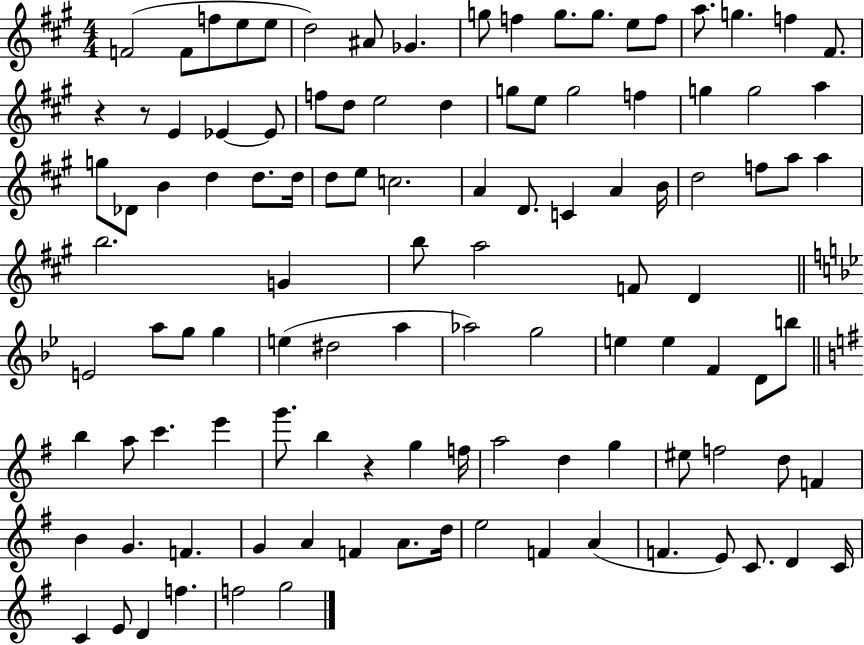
X:1
T:
M:4/4
L:1/8
K:A
(=F4 =F =f e e | d4) ^A _G3 | =g =f2 =g3/2 =g3/2 e =f | a3/2 =g3 =f2 ^F3/2 |
z2 z E2 _E2- _E | =f d e4 d2 | =g e =g4 =f2 | =g2 =g4 a2 |
=g _D B2 =d2 =d3/2 =d/2 | d e =c6 | A2 D3/2 =C2 A2 B/2 | d4 =f a a2 |
b6 =G2 | b a4 =F D2 ||
K:Gm
=E4 a g g2 | (=e2 ^d4 a2 | _a4) g4 | =e2 =e2 F2 D =b ||
K:G
b2 a c'3 e'2 | g'3/2 b2 z2 g2 =f/2 | a4 d2 g2 | ^e =f4 d =F2 |
B2 G3 =F3 | G2 A2 =F2 A3/2 d/2 | e4 =F2 (A2 | =F3 E) C3/2 D2 C/2 |
C2 E D2 =f3 | =f4 g4 |]